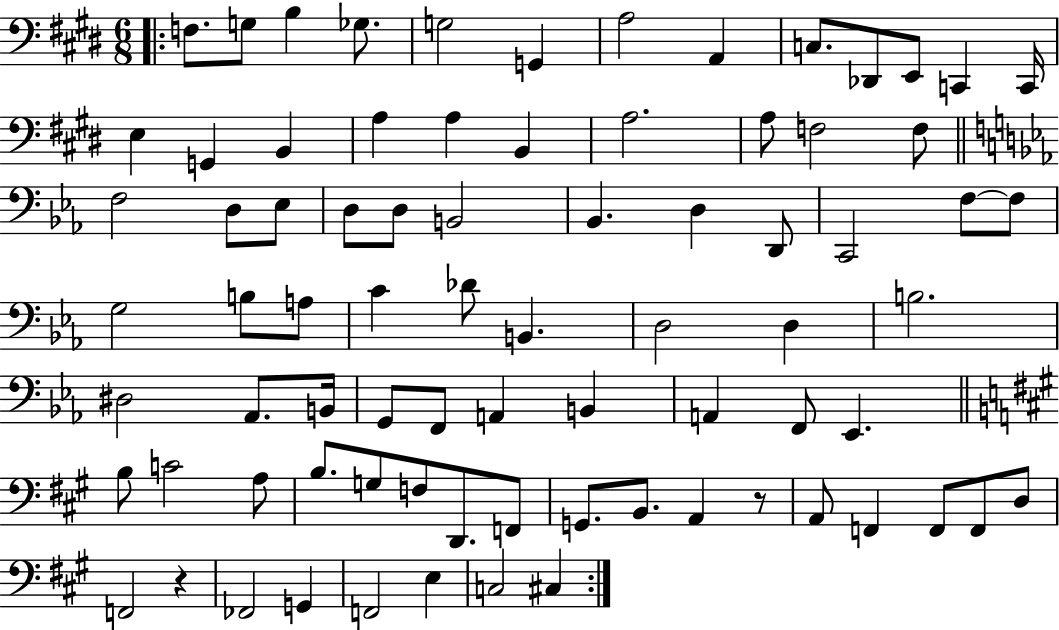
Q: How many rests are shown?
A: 2